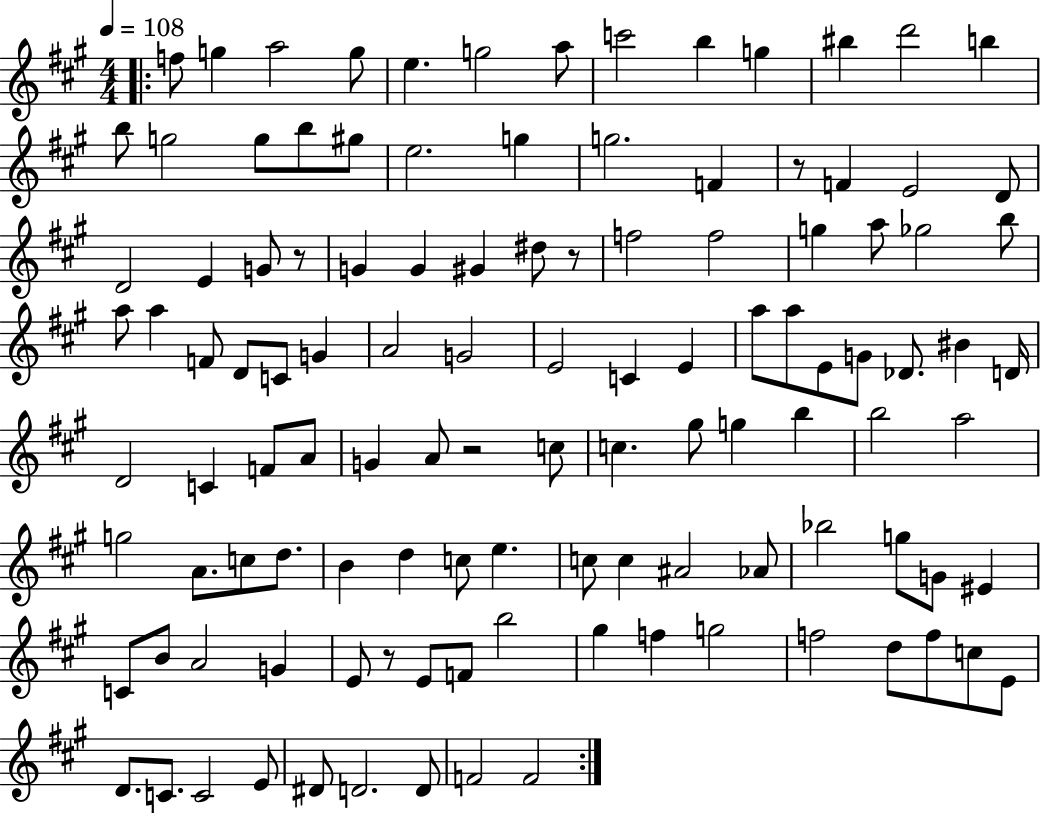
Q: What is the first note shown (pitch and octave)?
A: F5